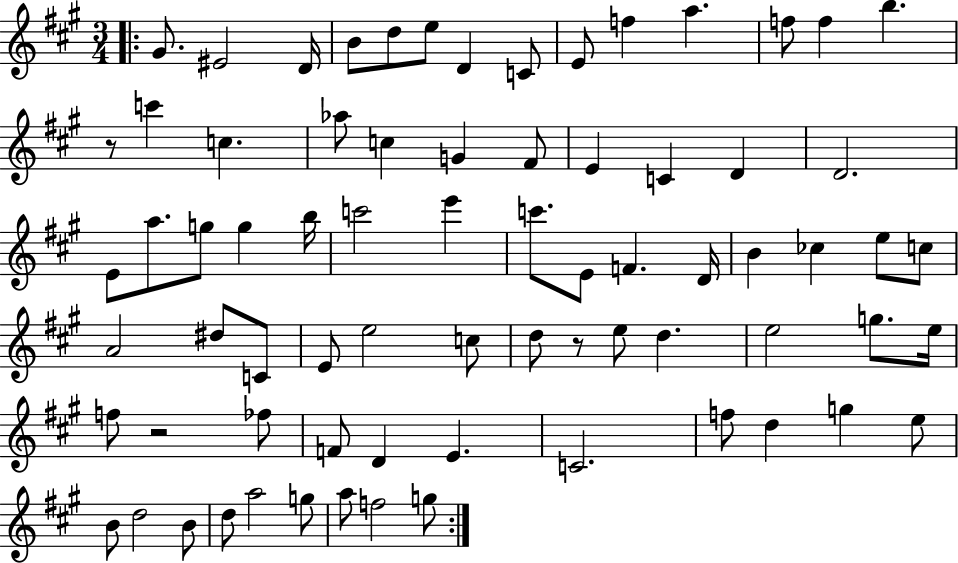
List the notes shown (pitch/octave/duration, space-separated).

G#4/e. E#4/h D4/s B4/e D5/e E5/e D4/q C4/e E4/e F5/q A5/q. F5/e F5/q B5/q. R/e C6/q C5/q. Ab5/e C5/q G4/q F#4/e E4/q C4/q D4/q D4/h. E4/e A5/e. G5/e G5/q B5/s C6/h E6/q C6/e. E4/e F4/q. D4/s B4/q Cb5/q E5/e C5/e A4/h D#5/e C4/e E4/e E5/h C5/e D5/e R/e E5/e D5/q. E5/h G5/e. E5/s F5/e R/h Fb5/e F4/e D4/q E4/q. C4/h. F5/e D5/q G5/q E5/e B4/e D5/h B4/e D5/e A5/h G5/e A5/e F5/h G5/e